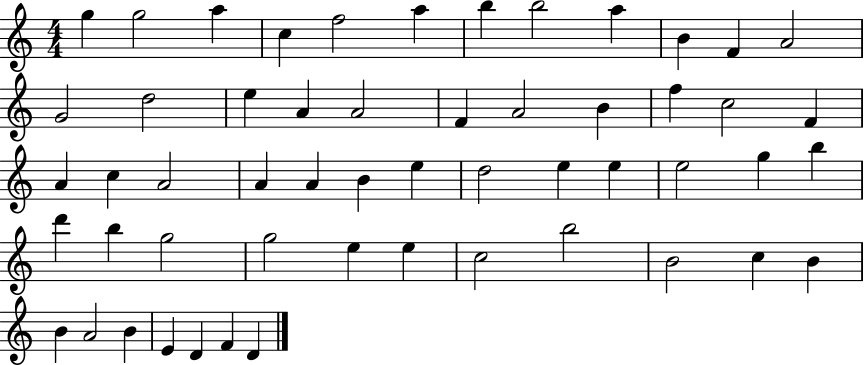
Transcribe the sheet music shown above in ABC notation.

X:1
T:
M:4/4
L:1/8
K:C
g2 g4 a2 | c2 f4 a2 | b2 b4 a2 | B2 F2 A4 |
G4 d4 | e2 A2 A4 | F2 A4 B2 | f2 c4 F2 |
A2 c2 A4 | A2 A2 B2 e2 | d4 e2 e2 | e4 g2 b2 |
d'2 b2 g4 | g4 e2 e2 | c4 b4 | B4 c2 B2 |
B2 A4 B2 | E2 D2 F2 D2 |]